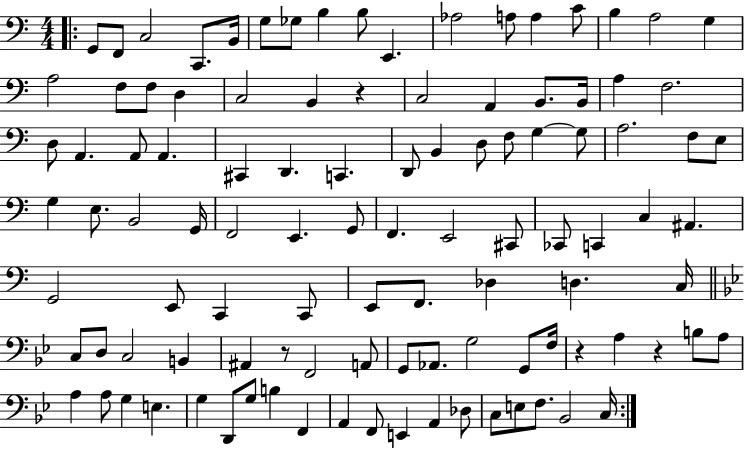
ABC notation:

X:1
T:
M:4/4
L:1/8
K:C clef=bass
|: G,, F,, C,4 C,,3/2 B,,/2 | G, _G, B,2 B, E,,3 | _A,4 =A, =A,2 C | B,2 A,4 G,2 |
A,4 F, F, D,2 | C,4 B,,2 z2 | C,4 A,,2 B,,3/2 B,,/2 | A,2 F,6 |
D, A,,3 A,, A,,3 | ^C,,2 D,,3 =C,,3 | D,, B,,2 D, F, G,2- G, | A,6 F, E, |
G,2 E,3/2 B,,4 G,,/2 | F,,4 E,,3 G,, | F,,3 E,,4 ^C,, | _C,, =C,,2 =C,2 ^A,,3 |
G,,4 E,, C,,2 C,, | E,, F,,3/2 _D,2 =D,3 C,/2 ||
K:Bb clef=bass
C, D, C,4 =B,,2 | ^A,,2 z F,,4 =A,, | G,, _A,,3/2 G,4 G,, F,/2 | z2 A,2 z2 =B, A, |
A,2 A, G,2 =E,3 | G,2 D,, G, =B,2 F,,2 | A,,2 F,, =E,,2 A,,2 _D, | C, =E, F,3/2 B,,4 C,/2 :|